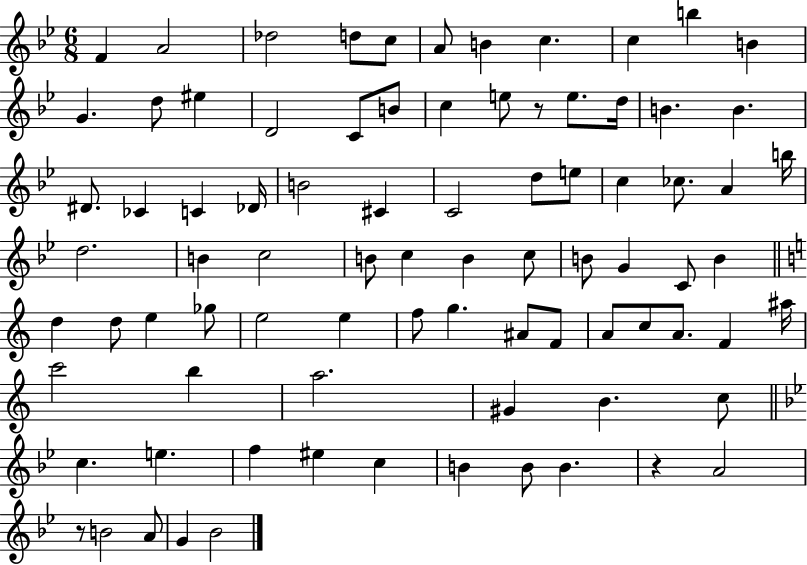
F4/q A4/h Db5/h D5/e C5/e A4/e B4/q C5/q. C5/q B5/q B4/q G4/q. D5/e E#5/q D4/h C4/e B4/e C5/q E5/e R/e E5/e. D5/s B4/q. B4/q. D#4/e. Cb4/q C4/q Db4/s B4/h C#4/q C4/h D5/e E5/e C5/q Cb5/e. A4/q B5/s D5/h. B4/q C5/h B4/e C5/q B4/q C5/e B4/e G4/q C4/e B4/q D5/q D5/e E5/q Gb5/e E5/h E5/q F5/e G5/q. A#4/e F4/e A4/e C5/e A4/e. F4/q A#5/s C6/h B5/q A5/h. G#4/q B4/q. C5/e C5/q. E5/q. F5/q E#5/q C5/q B4/q B4/e B4/q. R/q A4/h R/e B4/h A4/e G4/q Bb4/h